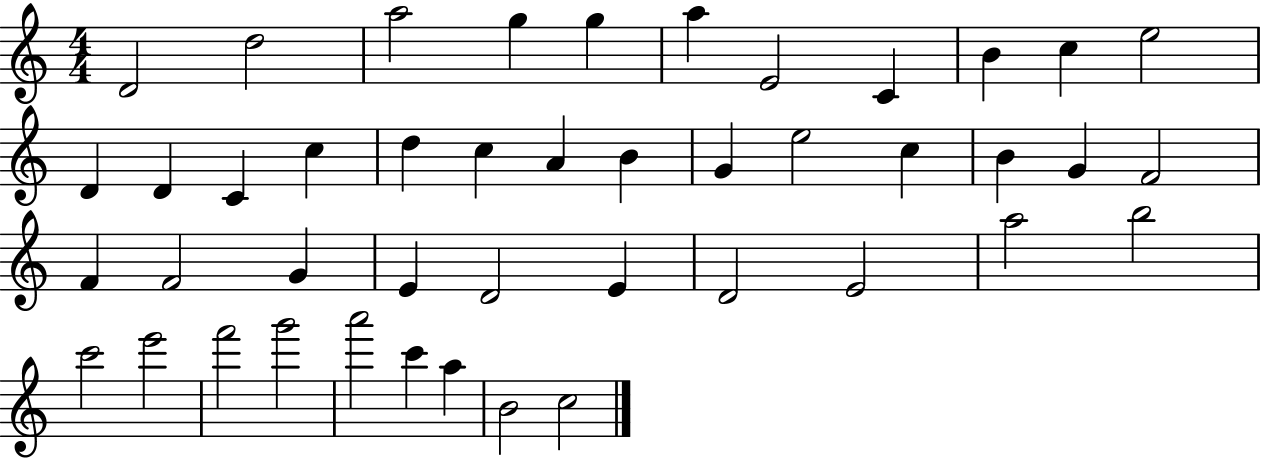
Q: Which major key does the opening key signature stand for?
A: C major